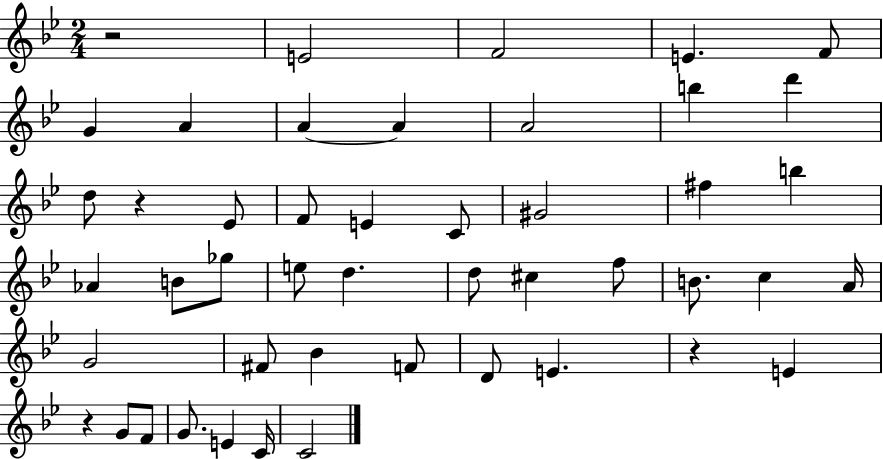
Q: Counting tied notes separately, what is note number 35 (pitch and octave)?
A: D4